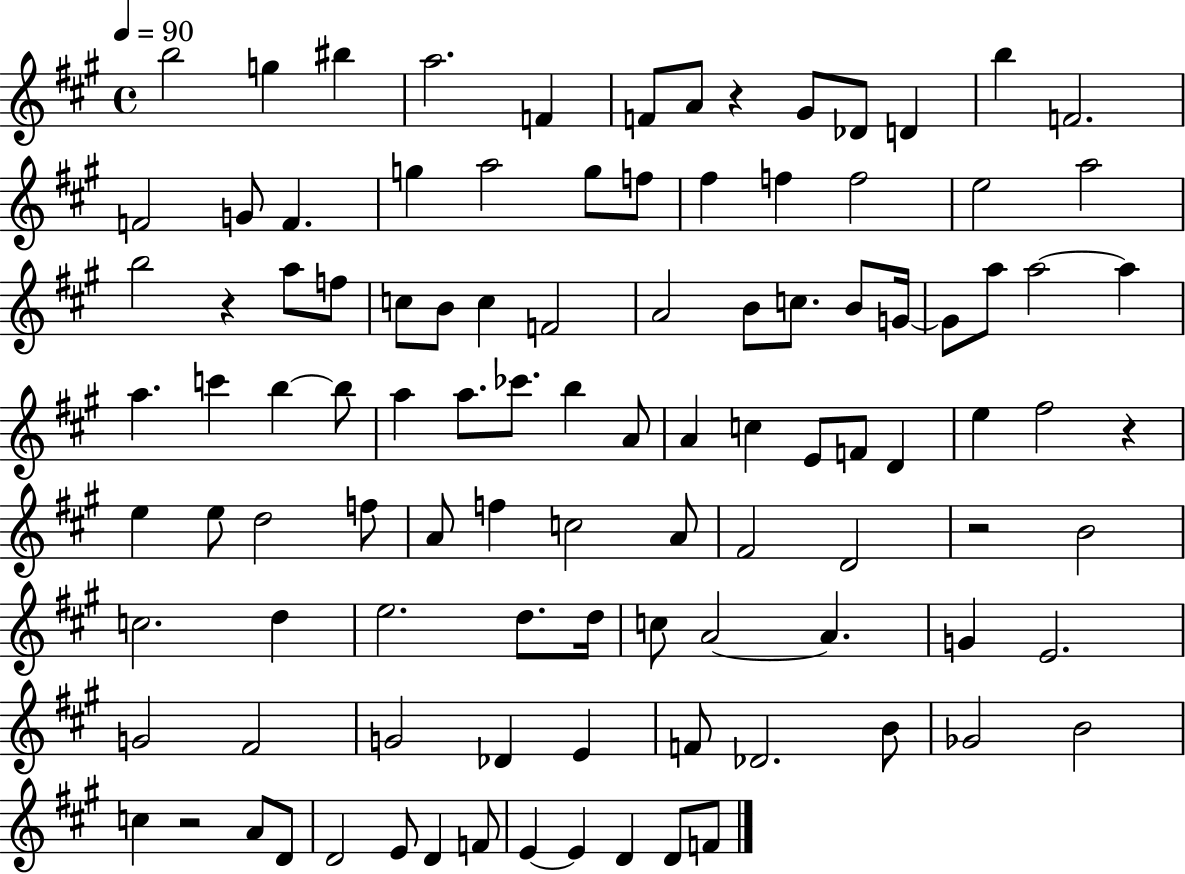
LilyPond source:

{
  \clef treble
  \time 4/4
  \defaultTimeSignature
  \key a \major
  \tempo 4 = 90
  b''2 g''4 bis''4 | a''2. f'4 | f'8 a'8 r4 gis'8 des'8 d'4 | b''4 f'2. | \break f'2 g'8 f'4. | g''4 a''2 g''8 f''8 | fis''4 f''4 f''2 | e''2 a''2 | \break b''2 r4 a''8 f''8 | c''8 b'8 c''4 f'2 | a'2 b'8 c''8. b'8 g'16~ | g'8 a''8 a''2~ a''4 | \break a''4. c'''4 b''4~ b''8 | a''4 a''8. ces'''8. b''4 a'8 | a'4 c''4 e'8 f'8 d'4 | e''4 fis''2 r4 | \break e''4 e''8 d''2 f''8 | a'8 f''4 c''2 a'8 | fis'2 d'2 | r2 b'2 | \break c''2. d''4 | e''2. d''8. d''16 | c''8 a'2~ a'4. | g'4 e'2. | \break g'2 fis'2 | g'2 des'4 e'4 | f'8 des'2. b'8 | ges'2 b'2 | \break c''4 r2 a'8 d'8 | d'2 e'8 d'4 f'8 | e'4~ e'4 d'4 d'8 f'8 | \bar "|."
}